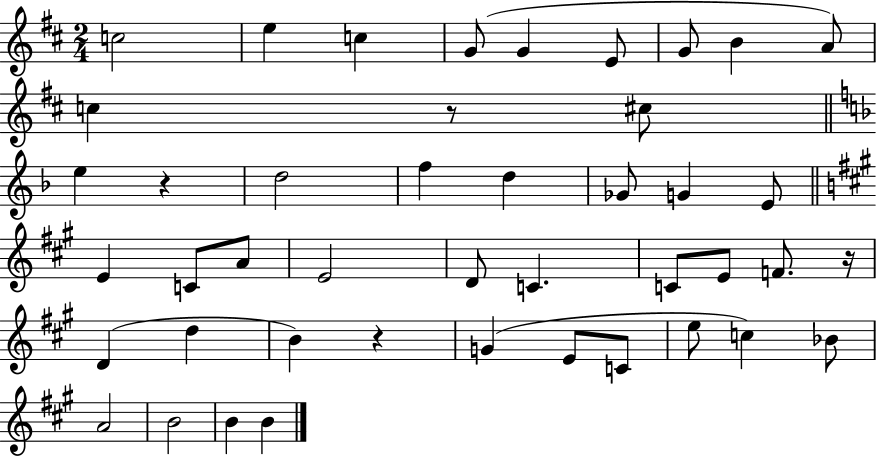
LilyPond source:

{
  \clef treble
  \numericTimeSignature
  \time 2/4
  \key d \major
  c''2 | e''4 c''4 | g'8( g'4 e'8 | g'8 b'4 a'8) | \break c''4 r8 cis''8 | \bar "||" \break \key f \major e''4 r4 | d''2 | f''4 d''4 | ges'8 g'4 e'8 | \break \bar "||" \break \key a \major e'4 c'8 a'8 | e'2 | d'8 c'4. | c'8 e'8 f'8. r16 | \break d'4( d''4 | b'4) r4 | g'4( e'8 c'8 | e''8 c''4) bes'8 | \break a'2 | b'2 | b'4 b'4 | \bar "|."
}